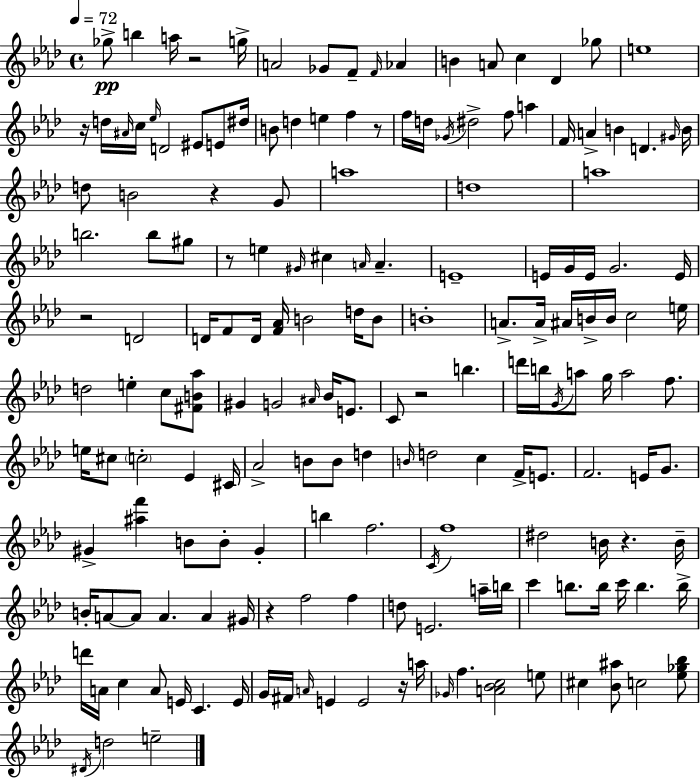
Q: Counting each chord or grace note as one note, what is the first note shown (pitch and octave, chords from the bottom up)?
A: Gb5